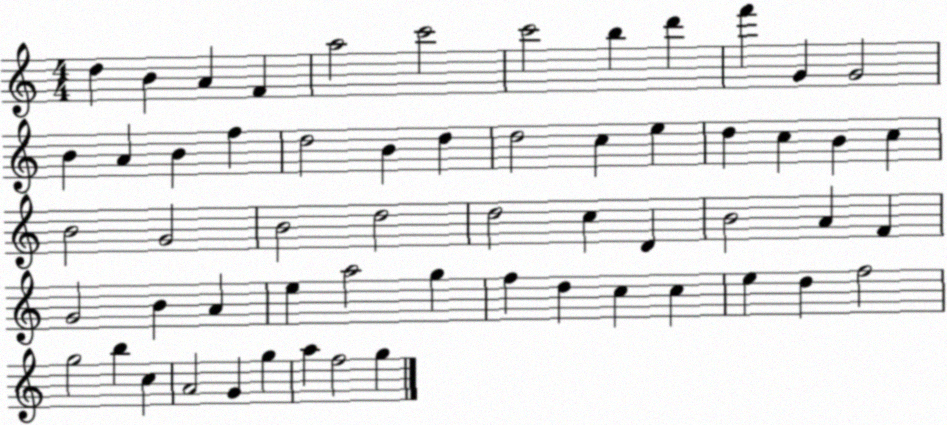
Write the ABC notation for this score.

X:1
T:
M:4/4
L:1/8
K:C
d2 B2 A2 F2 | a4 c'4 | c'4 b2 d'2 | f'2 G2 G4 |
B2 A2 B2 f2 | d4 B2 d2 | d4 c2 e2 | d2 c2 B2 c2 |
B4 G4 | B4 d4 | d4 c2 D2 | B4 A2 F2 |
G4 B2 A2 | e2 a4 g2 | f2 d2 c2 c2 | e2 d2 f4 |
g4 b2 c2 | A4 G2 g2 | a2 f4 g2 |]